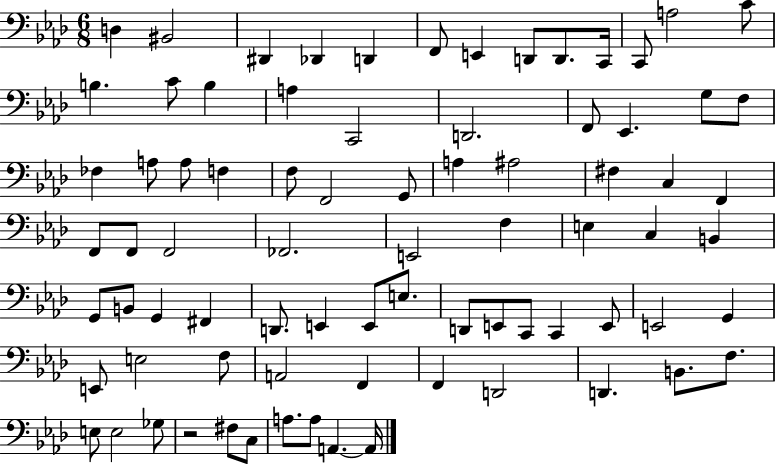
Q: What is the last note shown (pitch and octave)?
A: A2